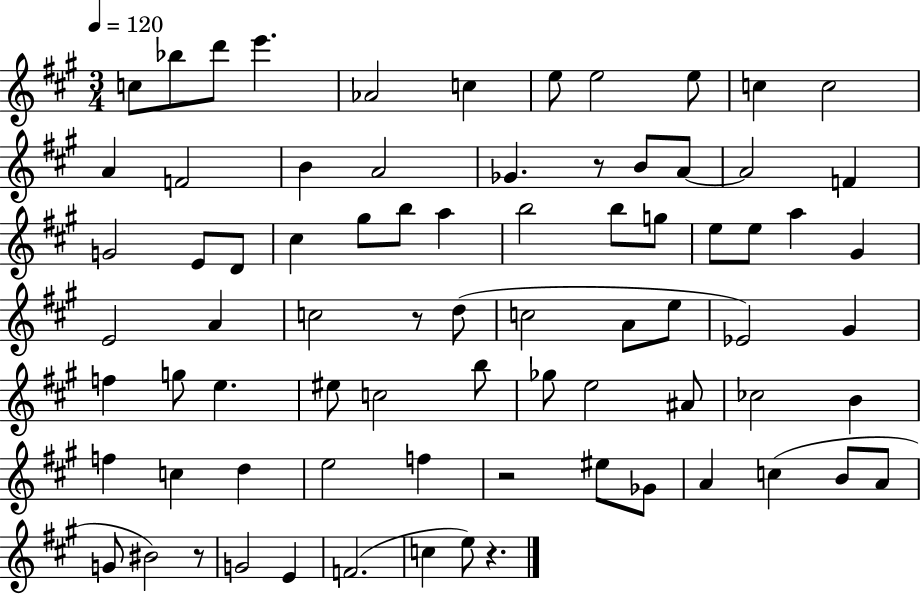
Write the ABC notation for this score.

X:1
T:
M:3/4
L:1/8
Q:1/4=120
K:A
=c _b d' e'3 | _A4 =c2 | e e4 e | =c2 =c4 |
A2 =F4 | B2 A4 | _G3 z B A- | A4 =F2 |
=G4 E D | c2 g b a2 | b4 b =g | e e a2 G2 |
E4 A2 | =c4 z (d | =c4 A e | _E4) G2 |
=f2 =g e3 | ^e =c4 b | _g e4 ^A | _c4 B2 |
=f2 =c2 d2 | e4 =f2 | z4 ^e _G | A2 (=c2 B A |
=G ^B4) z | =G4 E2 | (=F6 | =c2 e) z3 |]